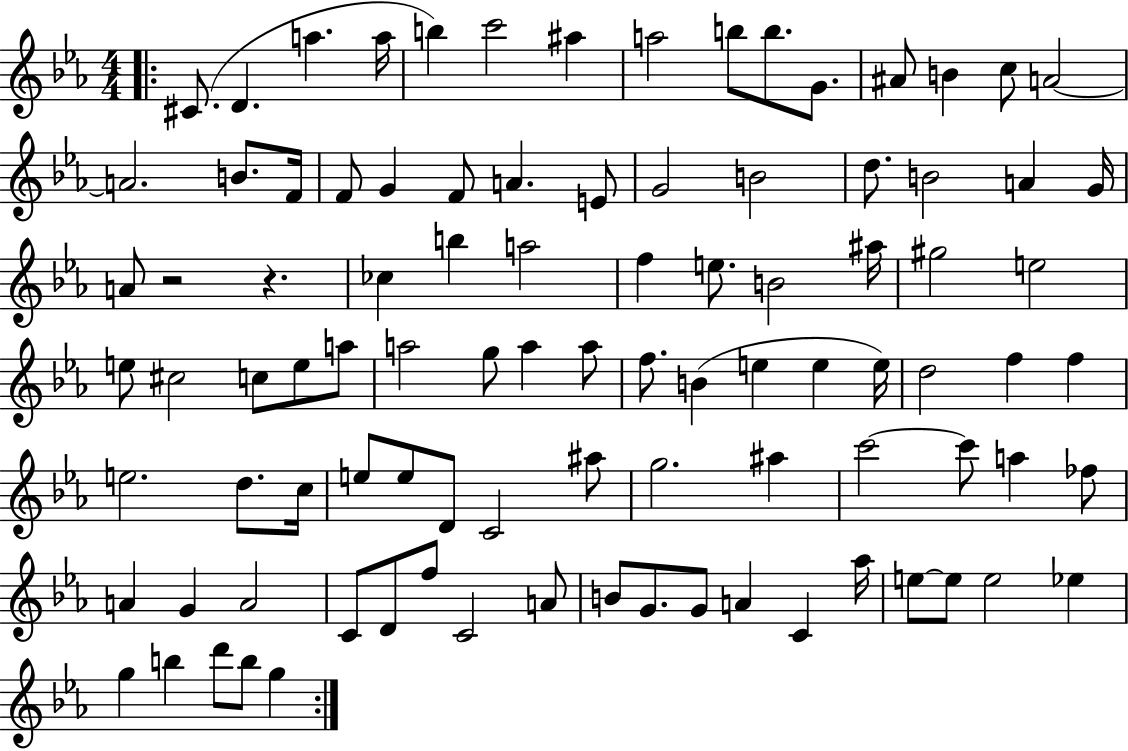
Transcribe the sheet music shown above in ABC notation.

X:1
T:
M:4/4
L:1/8
K:Eb
|: (^C3/2 D3 =a3 =a/2 | =b2) c'4 ^a2 | =a4 =b =b3/2 G3/2 | ^A =B2 c =A4- |
=A6 =B3/2 F/2 | F G2 F =A3 =E | G4 =B4 | d3/2 =B4 =A2 G/2 |
=A z4 z3 | _c2 =b2 =a4 | f2 =e3/2 =B4 ^a/2 | ^g4 =e4 |
=e ^c4 =c =e =a | =a4 g =a2 =a | f3/2 (=B2 =e2 =e2 =e/2) | d4 f2 f2 |
=e6 d3/2 c/2 | =e =e D C4 ^a | g6 ^a2 | c'4- c' =a2 _f |
=A2 G2 =A4 | C D f C4 =A | =B G3/2 G =A2 C2 _a/2 | =e- =e =e4 _e2 |
g2 =b2 d' =b g2 :|